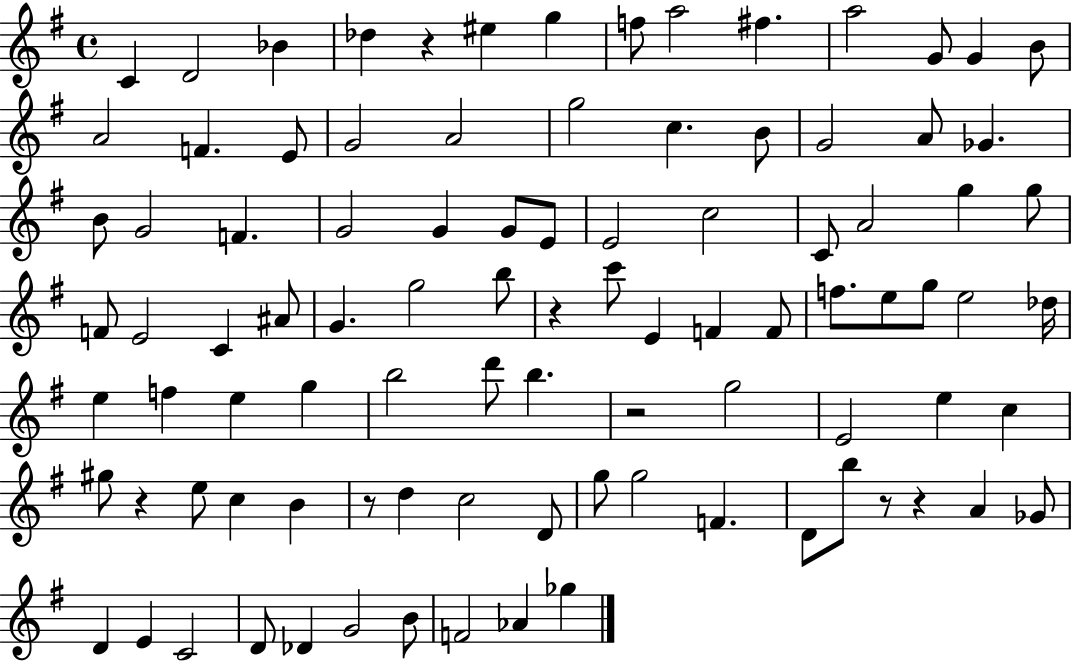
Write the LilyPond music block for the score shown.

{
  \clef treble
  \time 4/4
  \defaultTimeSignature
  \key g \major
  c'4 d'2 bes'4 | des''4 r4 eis''4 g''4 | f''8 a''2 fis''4. | a''2 g'8 g'4 b'8 | \break a'2 f'4. e'8 | g'2 a'2 | g''2 c''4. b'8 | g'2 a'8 ges'4. | \break b'8 g'2 f'4. | g'2 g'4 g'8 e'8 | e'2 c''2 | c'8 a'2 g''4 g''8 | \break f'8 e'2 c'4 ais'8 | g'4. g''2 b''8 | r4 c'''8 e'4 f'4 f'8 | f''8. e''8 g''8 e''2 des''16 | \break e''4 f''4 e''4 g''4 | b''2 d'''8 b''4. | r2 g''2 | e'2 e''4 c''4 | \break gis''8 r4 e''8 c''4 b'4 | r8 d''4 c''2 d'8 | g''8 g''2 f'4. | d'8 b''8 r8 r4 a'4 ges'8 | \break d'4 e'4 c'2 | d'8 des'4 g'2 b'8 | f'2 aes'4 ges''4 | \bar "|."
}